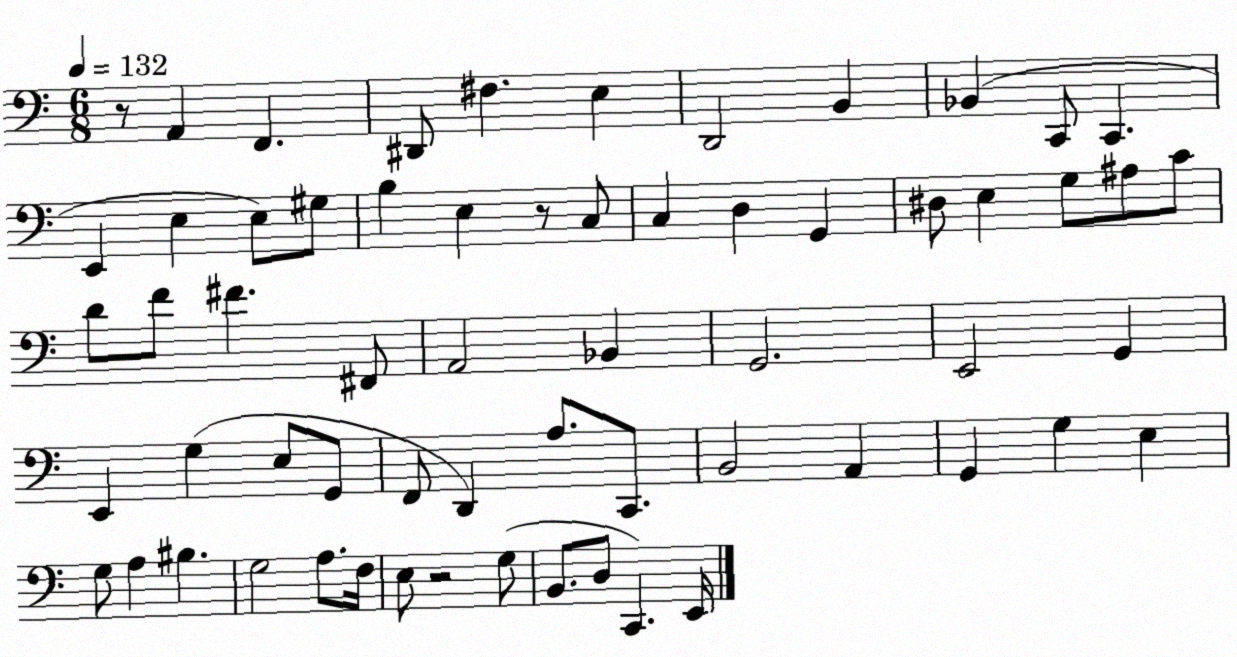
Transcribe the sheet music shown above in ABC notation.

X:1
T:
M:6/8
L:1/8
Q:1/4=132
K:C clef=bass
z A,,2 F,,3 | ^D,, ^F,3 E,2 | D,,4 B,,2 | (_B,,2 C,, C,,3 |
E,,2 E,2 E,) ^G, | B,2 E,2 z C, | C,2 D,2 G,,2 | ^D, E,2 G, ^A, C |
D F ^F3 ^F,, | A,,4 _B,,2 | G,,6 | E,,4 G,,2 |
E,,2 (G,2 E, G,, | F,, D,,2) A,3/2 C,,3/2 | B,,4 A,,2 | G,,2 G,2 E,2 |
G, A,2 ^B,3 | G,4 A,3/2 F,/2 | E, z4 (G, | B,,3/2 D, C,,3) E,,/2 |]